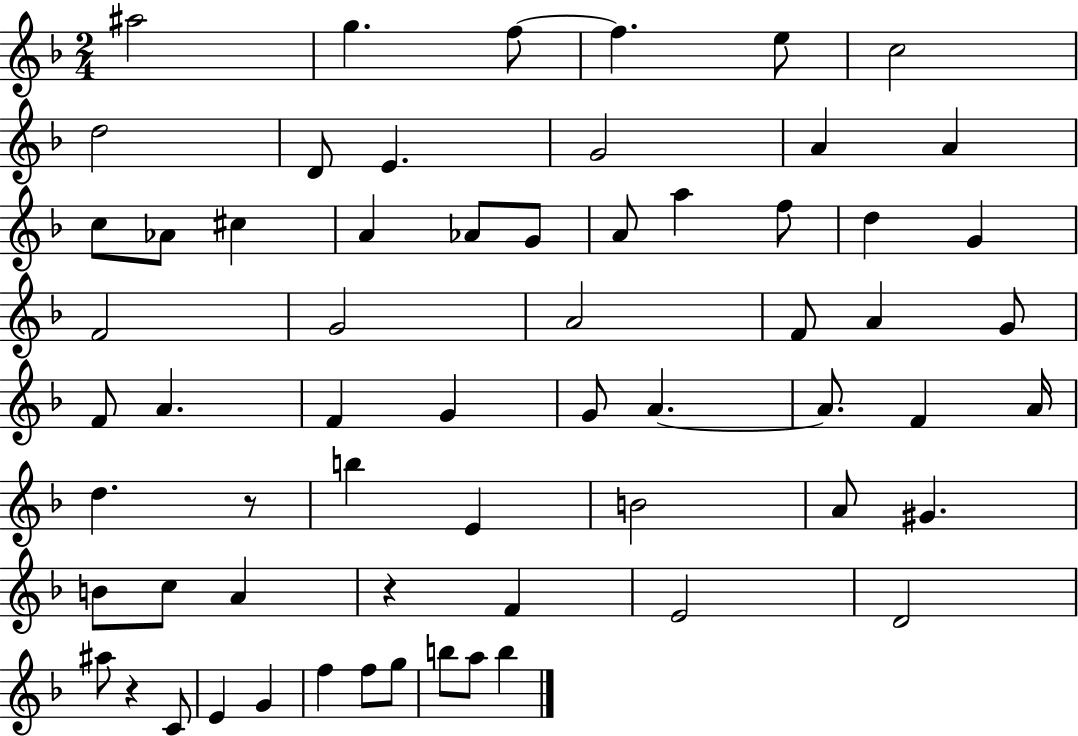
{
  \clef treble
  \numericTimeSignature
  \time 2/4
  \key f \major
  ais''2 | g''4. f''8~ | f''4. e''8 | c''2 | \break d''2 | d'8 e'4. | g'2 | a'4 a'4 | \break c''8 aes'8 cis''4 | a'4 aes'8 g'8 | a'8 a''4 f''8 | d''4 g'4 | \break f'2 | g'2 | a'2 | f'8 a'4 g'8 | \break f'8 a'4. | f'4 g'4 | g'8 a'4.~ | a'8. f'4 a'16 | \break d''4. r8 | b''4 e'4 | b'2 | a'8 gis'4. | \break b'8 c''8 a'4 | r4 f'4 | e'2 | d'2 | \break ais''8 r4 c'8 | e'4 g'4 | f''4 f''8 g''8 | b''8 a''8 b''4 | \break \bar "|."
}